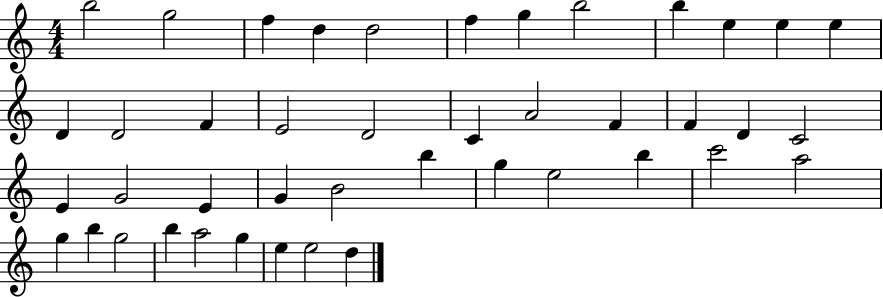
{
  \clef treble
  \numericTimeSignature
  \time 4/4
  \key c \major
  b''2 g''2 | f''4 d''4 d''2 | f''4 g''4 b''2 | b''4 e''4 e''4 e''4 | \break d'4 d'2 f'4 | e'2 d'2 | c'4 a'2 f'4 | f'4 d'4 c'2 | \break e'4 g'2 e'4 | g'4 b'2 b''4 | g''4 e''2 b''4 | c'''2 a''2 | \break g''4 b''4 g''2 | b''4 a''2 g''4 | e''4 e''2 d''4 | \bar "|."
}